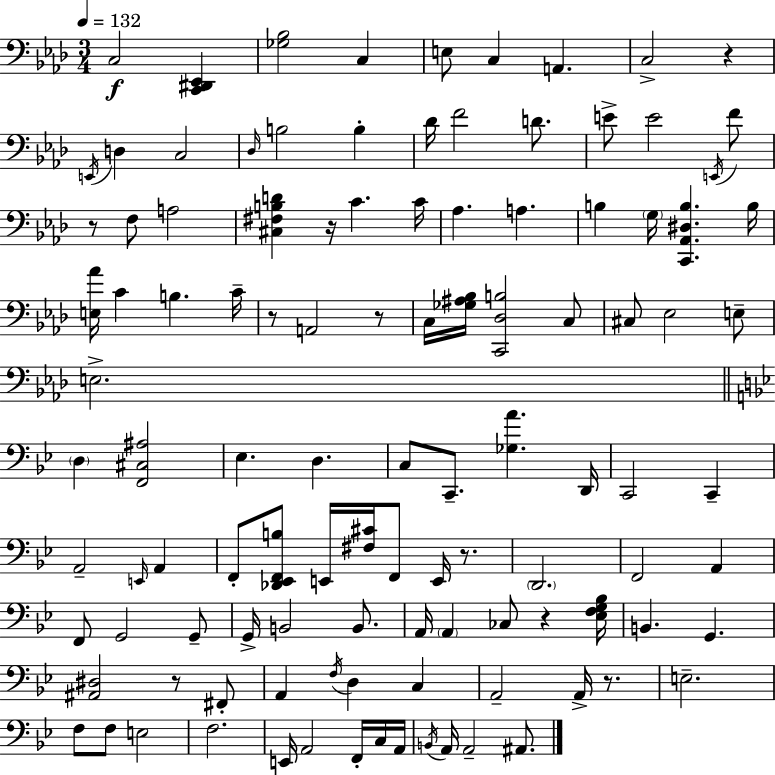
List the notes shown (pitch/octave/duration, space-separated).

C3/h [C2,D#2,Eb2]/q [Gb3,Bb3]/h C3/q E3/e C3/q A2/q. C3/h R/q {E2/s} D3/q C3/h {Db3/s} B3/h B3/q Db4/s F4/h D4/e. E4/e E4/h {E2/s} F4/e R/e F3/e A3/h [C#3,F#3,B3,D4]/q R/s C4/q. C4/s Ab3/q. A3/q. B3/q G3/s [C2,Ab2,D#3,B3]/q. B3/s [E3,Ab4]/s C4/q B3/q. C4/s R/e A2/h R/e C3/s [Gb3,A#3,Bb3]/s [C2,Db3,B3]/h C3/e C#3/e Eb3/h E3/e E3/h. D3/q [F2,C#3,A#3]/h Eb3/q. D3/q. C3/e C2/e. [Gb3,A4]/q. D2/s C2/h C2/q A2/h {E2/s} A2/q F2/e [Db2,Eb2,F2,B3]/e E2/s [F#3,C#4]/s F2/e E2/s R/e. D2/h. F2/h A2/q F2/e G2/h G2/e G2/s B2/h B2/e. A2/s A2/q Cb3/e R/q [Eb3,F3,G3,Bb3]/s B2/q. G2/q. [A#2,D#3]/h R/e F#2/e A2/q {F3/s} D3/q C3/q A2/h A2/s R/e. E3/h. F3/e F3/e E3/h F3/h. E2/s A2/h F2/s C3/s A2/s {B2/s} A2/s A2/h A#2/e.